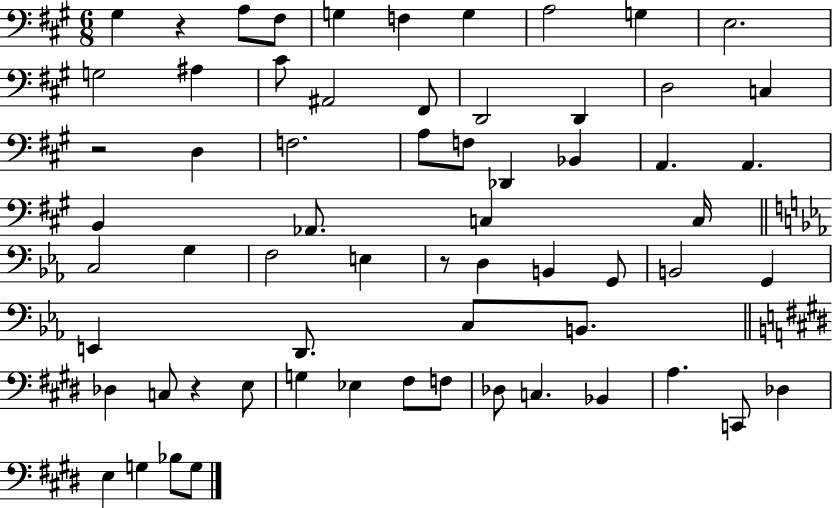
{
  \clef bass
  \numericTimeSignature
  \time 6/8
  \key a \major
  gis4 r4 a8 fis8 | g4 f4 g4 | a2 g4 | e2. | \break g2 ais4 | cis'8 ais,2 fis,8 | d,2 d,4 | d2 c4 | \break r2 d4 | f2. | a8 f8 des,4 bes,4 | a,4. a,4. | \break b,4 aes,8. c4 c16 | \bar "||" \break \key c \minor c2 g4 | f2 e4 | r8 d4 b,4 g,8 | b,2 g,4 | \break e,4 d,8. c8 b,8. | \bar "||" \break \key e \major des4 c8 r4 e8 | g4 ees4 fis8 f8 | des8 c4. bes,4 | a4. c,8 des4 | \break e4 g4 bes8 g8 | \bar "|."
}